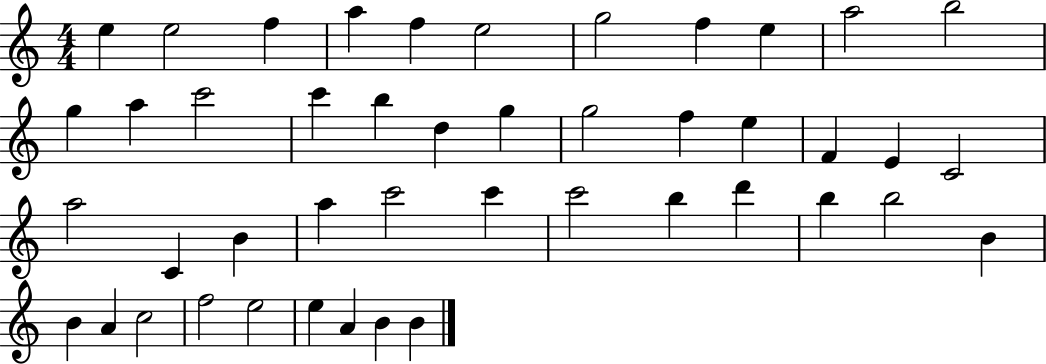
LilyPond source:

{
  \clef treble
  \numericTimeSignature
  \time 4/4
  \key c \major
  e''4 e''2 f''4 | a''4 f''4 e''2 | g''2 f''4 e''4 | a''2 b''2 | \break g''4 a''4 c'''2 | c'''4 b''4 d''4 g''4 | g''2 f''4 e''4 | f'4 e'4 c'2 | \break a''2 c'4 b'4 | a''4 c'''2 c'''4 | c'''2 b''4 d'''4 | b''4 b''2 b'4 | \break b'4 a'4 c''2 | f''2 e''2 | e''4 a'4 b'4 b'4 | \bar "|."
}